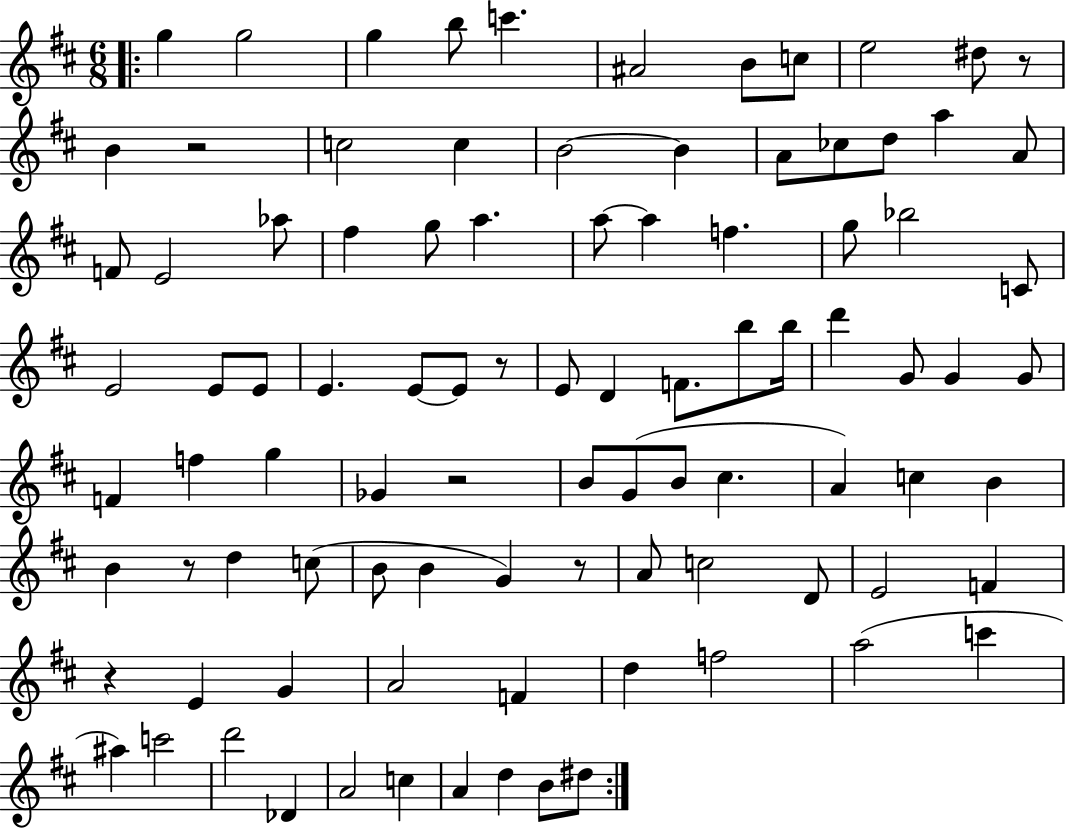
{
  \clef treble
  \numericTimeSignature
  \time 6/8
  \key d \major
  \repeat volta 2 { \bar ".|:" g''4 g''2 | g''4 b''8 c'''4. | ais'2 b'8 c''8 | e''2 dis''8 r8 | \break b'4 r2 | c''2 c''4 | b'2~ b'4 | a'8 ces''8 d''8 a''4 a'8 | \break f'8 e'2 aes''8 | fis''4 g''8 a''4. | a''8~ a''4 f''4. | g''8 bes''2 c'8 | \break e'2 e'8 e'8 | e'4. e'8~ e'8 r8 | e'8 d'4 f'8. b''8 b''16 | d'''4 g'8 g'4 g'8 | \break f'4 f''4 g''4 | ges'4 r2 | b'8 g'8( b'8 cis''4. | a'4) c''4 b'4 | \break b'4 r8 d''4 c''8( | b'8 b'4 g'4) r8 | a'8 c''2 d'8 | e'2 f'4 | \break r4 e'4 g'4 | a'2 f'4 | d''4 f''2 | a''2( c'''4 | \break ais''4) c'''2 | d'''2 des'4 | a'2 c''4 | a'4 d''4 b'8 dis''8 | \break }
}